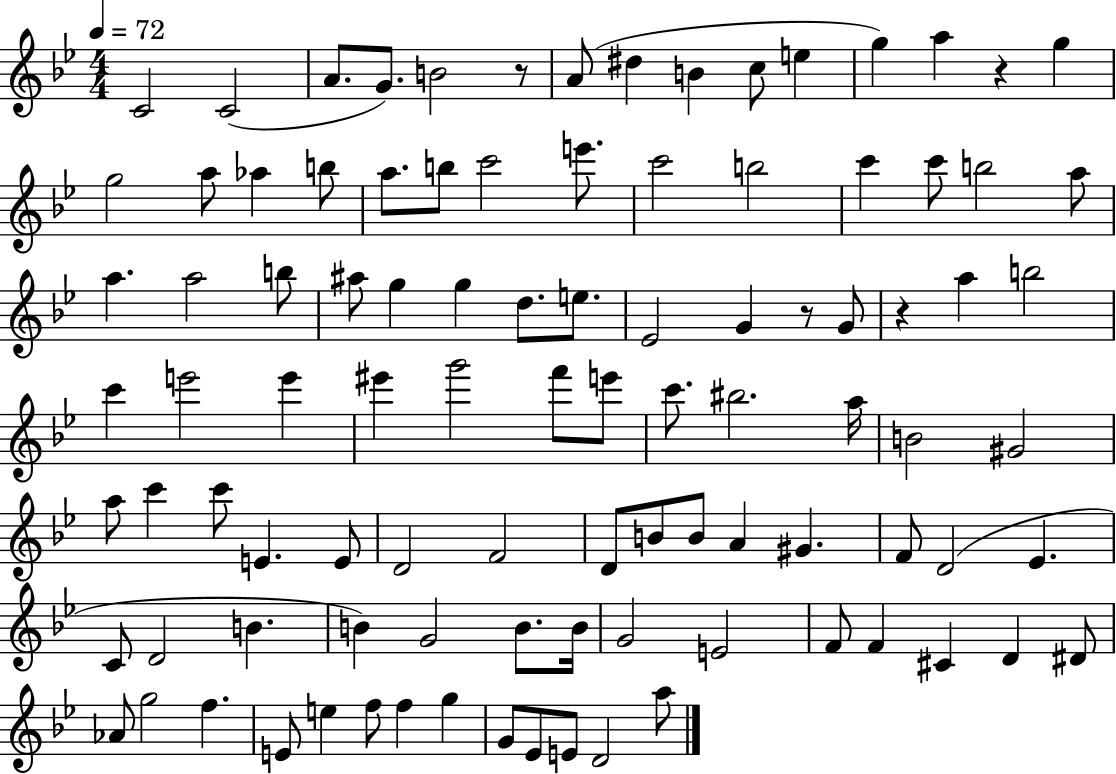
{
  \clef treble
  \numericTimeSignature
  \time 4/4
  \key bes \major
  \tempo 4 = 72
  c'2 c'2( | a'8. g'8.) b'2 r8 | a'8( dis''4 b'4 c''8 e''4 | g''4) a''4 r4 g''4 | \break g''2 a''8 aes''4 b''8 | a''8. b''8 c'''2 e'''8. | c'''2 b''2 | c'''4 c'''8 b''2 a''8 | \break a''4. a''2 b''8 | ais''8 g''4 g''4 d''8. e''8. | ees'2 g'4 r8 g'8 | r4 a''4 b''2 | \break c'''4 e'''2 e'''4 | eis'''4 g'''2 f'''8 e'''8 | c'''8. bis''2. a''16 | b'2 gis'2 | \break a''8 c'''4 c'''8 e'4. e'8 | d'2 f'2 | d'8 b'8 b'8 a'4 gis'4. | f'8 d'2( ees'4. | \break c'8 d'2 b'4. | b'4) g'2 b'8. b'16 | g'2 e'2 | f'8 f'4 cis'4 d'4 dis'8 | \break aes'8 g''2 f''4. | e'8 e''4 f''8 f''4 g''4 | g'8 ees'8 e'8 d'2 a''8 | \bar "|."
}